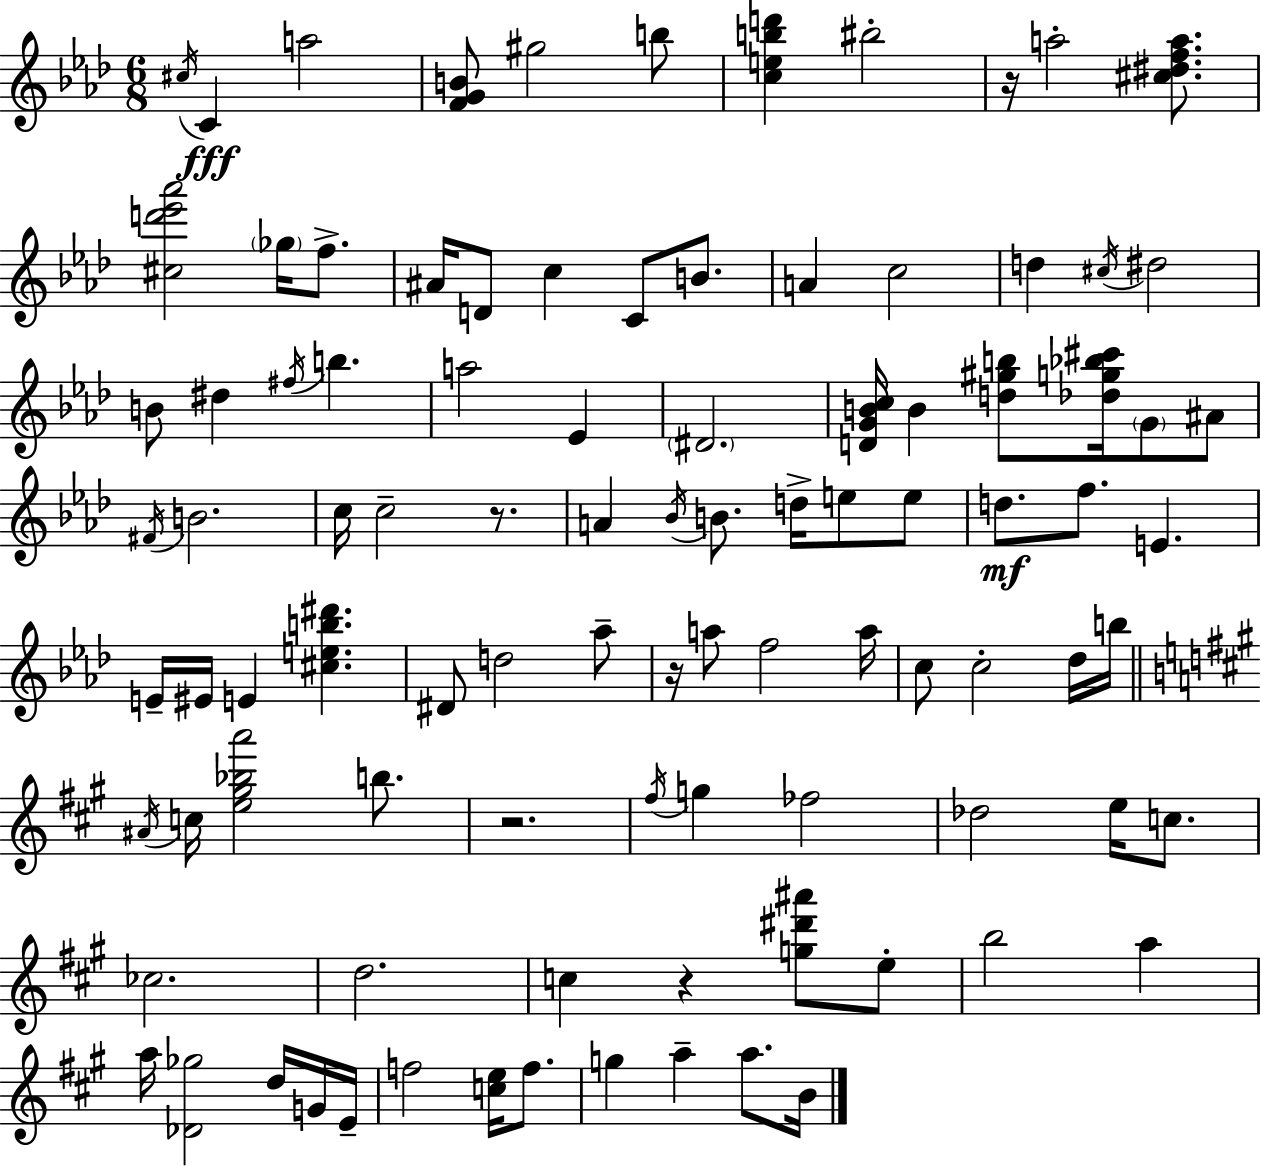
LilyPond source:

{
  \clef treble
  \numericTimeSignature
  \time 6/8
  \key aes \major
  \acciaccatura { cis''16 }\fff c'4 a''2 | <f' g' b'>8 gis''2 b''8 | <c'' e'' b'' d'''>4 bis''2-. | r16 a''2-. <cis'' dis'' f'' a''>8. | \break <cis'' d''' ees''' aes'''>2 \parenthesize ges''16 f''8.-> | ais'16 d'8 c''4 c'8 b'8. | a'4 c''2 | d''4 \acciaccatura { cis''16 } dis''2 | \break b'8 dis''4 \acciaccatura { fis''16 } b''4. | a''2 ees'4 | \parenthesize dis'2. | <d' g' b' c''>16 b'4 <d'' gis'' b''>8 <des'' g'' bes'' cis'''>16 \parenthesize g'8 ais'8 | \break \acciaccatura { fis'16 } b'2. | c''16 c''2-- r8. | a'4 \acciaccatura { bes'16 } b'8. d''16-> e''8 e''8 | d''8.\mf f''8. e'4. | \break e'16-- eis'16 e'4 <cis'' e'' b'' dis'''>4. | dis'8 d''2 aes''8-- | r16 a''8 f''2 a''16 | c''8 c''2-. des''16 b''16 | \break \bar "||" \break \key a \major \acciaccatura { ais'16 } c''16 <e'' gis'' bes'' a'''>2 b''8. | r2. | \acciaccatura { fis''16 } g''4 fes''2 | des''2 e''16 c''8. | \break ces''2. | d''2. | c''4 r4 <g'' dis''' ais'''>8 e''8-. | b''2 a''4 | \break a''16 <des' ges''>2 d''16 g'16 e'16-- | f''2 <c'' e''>16 f''8. | g''4 a''4-- a''8. b'16 | \bar "|."
}